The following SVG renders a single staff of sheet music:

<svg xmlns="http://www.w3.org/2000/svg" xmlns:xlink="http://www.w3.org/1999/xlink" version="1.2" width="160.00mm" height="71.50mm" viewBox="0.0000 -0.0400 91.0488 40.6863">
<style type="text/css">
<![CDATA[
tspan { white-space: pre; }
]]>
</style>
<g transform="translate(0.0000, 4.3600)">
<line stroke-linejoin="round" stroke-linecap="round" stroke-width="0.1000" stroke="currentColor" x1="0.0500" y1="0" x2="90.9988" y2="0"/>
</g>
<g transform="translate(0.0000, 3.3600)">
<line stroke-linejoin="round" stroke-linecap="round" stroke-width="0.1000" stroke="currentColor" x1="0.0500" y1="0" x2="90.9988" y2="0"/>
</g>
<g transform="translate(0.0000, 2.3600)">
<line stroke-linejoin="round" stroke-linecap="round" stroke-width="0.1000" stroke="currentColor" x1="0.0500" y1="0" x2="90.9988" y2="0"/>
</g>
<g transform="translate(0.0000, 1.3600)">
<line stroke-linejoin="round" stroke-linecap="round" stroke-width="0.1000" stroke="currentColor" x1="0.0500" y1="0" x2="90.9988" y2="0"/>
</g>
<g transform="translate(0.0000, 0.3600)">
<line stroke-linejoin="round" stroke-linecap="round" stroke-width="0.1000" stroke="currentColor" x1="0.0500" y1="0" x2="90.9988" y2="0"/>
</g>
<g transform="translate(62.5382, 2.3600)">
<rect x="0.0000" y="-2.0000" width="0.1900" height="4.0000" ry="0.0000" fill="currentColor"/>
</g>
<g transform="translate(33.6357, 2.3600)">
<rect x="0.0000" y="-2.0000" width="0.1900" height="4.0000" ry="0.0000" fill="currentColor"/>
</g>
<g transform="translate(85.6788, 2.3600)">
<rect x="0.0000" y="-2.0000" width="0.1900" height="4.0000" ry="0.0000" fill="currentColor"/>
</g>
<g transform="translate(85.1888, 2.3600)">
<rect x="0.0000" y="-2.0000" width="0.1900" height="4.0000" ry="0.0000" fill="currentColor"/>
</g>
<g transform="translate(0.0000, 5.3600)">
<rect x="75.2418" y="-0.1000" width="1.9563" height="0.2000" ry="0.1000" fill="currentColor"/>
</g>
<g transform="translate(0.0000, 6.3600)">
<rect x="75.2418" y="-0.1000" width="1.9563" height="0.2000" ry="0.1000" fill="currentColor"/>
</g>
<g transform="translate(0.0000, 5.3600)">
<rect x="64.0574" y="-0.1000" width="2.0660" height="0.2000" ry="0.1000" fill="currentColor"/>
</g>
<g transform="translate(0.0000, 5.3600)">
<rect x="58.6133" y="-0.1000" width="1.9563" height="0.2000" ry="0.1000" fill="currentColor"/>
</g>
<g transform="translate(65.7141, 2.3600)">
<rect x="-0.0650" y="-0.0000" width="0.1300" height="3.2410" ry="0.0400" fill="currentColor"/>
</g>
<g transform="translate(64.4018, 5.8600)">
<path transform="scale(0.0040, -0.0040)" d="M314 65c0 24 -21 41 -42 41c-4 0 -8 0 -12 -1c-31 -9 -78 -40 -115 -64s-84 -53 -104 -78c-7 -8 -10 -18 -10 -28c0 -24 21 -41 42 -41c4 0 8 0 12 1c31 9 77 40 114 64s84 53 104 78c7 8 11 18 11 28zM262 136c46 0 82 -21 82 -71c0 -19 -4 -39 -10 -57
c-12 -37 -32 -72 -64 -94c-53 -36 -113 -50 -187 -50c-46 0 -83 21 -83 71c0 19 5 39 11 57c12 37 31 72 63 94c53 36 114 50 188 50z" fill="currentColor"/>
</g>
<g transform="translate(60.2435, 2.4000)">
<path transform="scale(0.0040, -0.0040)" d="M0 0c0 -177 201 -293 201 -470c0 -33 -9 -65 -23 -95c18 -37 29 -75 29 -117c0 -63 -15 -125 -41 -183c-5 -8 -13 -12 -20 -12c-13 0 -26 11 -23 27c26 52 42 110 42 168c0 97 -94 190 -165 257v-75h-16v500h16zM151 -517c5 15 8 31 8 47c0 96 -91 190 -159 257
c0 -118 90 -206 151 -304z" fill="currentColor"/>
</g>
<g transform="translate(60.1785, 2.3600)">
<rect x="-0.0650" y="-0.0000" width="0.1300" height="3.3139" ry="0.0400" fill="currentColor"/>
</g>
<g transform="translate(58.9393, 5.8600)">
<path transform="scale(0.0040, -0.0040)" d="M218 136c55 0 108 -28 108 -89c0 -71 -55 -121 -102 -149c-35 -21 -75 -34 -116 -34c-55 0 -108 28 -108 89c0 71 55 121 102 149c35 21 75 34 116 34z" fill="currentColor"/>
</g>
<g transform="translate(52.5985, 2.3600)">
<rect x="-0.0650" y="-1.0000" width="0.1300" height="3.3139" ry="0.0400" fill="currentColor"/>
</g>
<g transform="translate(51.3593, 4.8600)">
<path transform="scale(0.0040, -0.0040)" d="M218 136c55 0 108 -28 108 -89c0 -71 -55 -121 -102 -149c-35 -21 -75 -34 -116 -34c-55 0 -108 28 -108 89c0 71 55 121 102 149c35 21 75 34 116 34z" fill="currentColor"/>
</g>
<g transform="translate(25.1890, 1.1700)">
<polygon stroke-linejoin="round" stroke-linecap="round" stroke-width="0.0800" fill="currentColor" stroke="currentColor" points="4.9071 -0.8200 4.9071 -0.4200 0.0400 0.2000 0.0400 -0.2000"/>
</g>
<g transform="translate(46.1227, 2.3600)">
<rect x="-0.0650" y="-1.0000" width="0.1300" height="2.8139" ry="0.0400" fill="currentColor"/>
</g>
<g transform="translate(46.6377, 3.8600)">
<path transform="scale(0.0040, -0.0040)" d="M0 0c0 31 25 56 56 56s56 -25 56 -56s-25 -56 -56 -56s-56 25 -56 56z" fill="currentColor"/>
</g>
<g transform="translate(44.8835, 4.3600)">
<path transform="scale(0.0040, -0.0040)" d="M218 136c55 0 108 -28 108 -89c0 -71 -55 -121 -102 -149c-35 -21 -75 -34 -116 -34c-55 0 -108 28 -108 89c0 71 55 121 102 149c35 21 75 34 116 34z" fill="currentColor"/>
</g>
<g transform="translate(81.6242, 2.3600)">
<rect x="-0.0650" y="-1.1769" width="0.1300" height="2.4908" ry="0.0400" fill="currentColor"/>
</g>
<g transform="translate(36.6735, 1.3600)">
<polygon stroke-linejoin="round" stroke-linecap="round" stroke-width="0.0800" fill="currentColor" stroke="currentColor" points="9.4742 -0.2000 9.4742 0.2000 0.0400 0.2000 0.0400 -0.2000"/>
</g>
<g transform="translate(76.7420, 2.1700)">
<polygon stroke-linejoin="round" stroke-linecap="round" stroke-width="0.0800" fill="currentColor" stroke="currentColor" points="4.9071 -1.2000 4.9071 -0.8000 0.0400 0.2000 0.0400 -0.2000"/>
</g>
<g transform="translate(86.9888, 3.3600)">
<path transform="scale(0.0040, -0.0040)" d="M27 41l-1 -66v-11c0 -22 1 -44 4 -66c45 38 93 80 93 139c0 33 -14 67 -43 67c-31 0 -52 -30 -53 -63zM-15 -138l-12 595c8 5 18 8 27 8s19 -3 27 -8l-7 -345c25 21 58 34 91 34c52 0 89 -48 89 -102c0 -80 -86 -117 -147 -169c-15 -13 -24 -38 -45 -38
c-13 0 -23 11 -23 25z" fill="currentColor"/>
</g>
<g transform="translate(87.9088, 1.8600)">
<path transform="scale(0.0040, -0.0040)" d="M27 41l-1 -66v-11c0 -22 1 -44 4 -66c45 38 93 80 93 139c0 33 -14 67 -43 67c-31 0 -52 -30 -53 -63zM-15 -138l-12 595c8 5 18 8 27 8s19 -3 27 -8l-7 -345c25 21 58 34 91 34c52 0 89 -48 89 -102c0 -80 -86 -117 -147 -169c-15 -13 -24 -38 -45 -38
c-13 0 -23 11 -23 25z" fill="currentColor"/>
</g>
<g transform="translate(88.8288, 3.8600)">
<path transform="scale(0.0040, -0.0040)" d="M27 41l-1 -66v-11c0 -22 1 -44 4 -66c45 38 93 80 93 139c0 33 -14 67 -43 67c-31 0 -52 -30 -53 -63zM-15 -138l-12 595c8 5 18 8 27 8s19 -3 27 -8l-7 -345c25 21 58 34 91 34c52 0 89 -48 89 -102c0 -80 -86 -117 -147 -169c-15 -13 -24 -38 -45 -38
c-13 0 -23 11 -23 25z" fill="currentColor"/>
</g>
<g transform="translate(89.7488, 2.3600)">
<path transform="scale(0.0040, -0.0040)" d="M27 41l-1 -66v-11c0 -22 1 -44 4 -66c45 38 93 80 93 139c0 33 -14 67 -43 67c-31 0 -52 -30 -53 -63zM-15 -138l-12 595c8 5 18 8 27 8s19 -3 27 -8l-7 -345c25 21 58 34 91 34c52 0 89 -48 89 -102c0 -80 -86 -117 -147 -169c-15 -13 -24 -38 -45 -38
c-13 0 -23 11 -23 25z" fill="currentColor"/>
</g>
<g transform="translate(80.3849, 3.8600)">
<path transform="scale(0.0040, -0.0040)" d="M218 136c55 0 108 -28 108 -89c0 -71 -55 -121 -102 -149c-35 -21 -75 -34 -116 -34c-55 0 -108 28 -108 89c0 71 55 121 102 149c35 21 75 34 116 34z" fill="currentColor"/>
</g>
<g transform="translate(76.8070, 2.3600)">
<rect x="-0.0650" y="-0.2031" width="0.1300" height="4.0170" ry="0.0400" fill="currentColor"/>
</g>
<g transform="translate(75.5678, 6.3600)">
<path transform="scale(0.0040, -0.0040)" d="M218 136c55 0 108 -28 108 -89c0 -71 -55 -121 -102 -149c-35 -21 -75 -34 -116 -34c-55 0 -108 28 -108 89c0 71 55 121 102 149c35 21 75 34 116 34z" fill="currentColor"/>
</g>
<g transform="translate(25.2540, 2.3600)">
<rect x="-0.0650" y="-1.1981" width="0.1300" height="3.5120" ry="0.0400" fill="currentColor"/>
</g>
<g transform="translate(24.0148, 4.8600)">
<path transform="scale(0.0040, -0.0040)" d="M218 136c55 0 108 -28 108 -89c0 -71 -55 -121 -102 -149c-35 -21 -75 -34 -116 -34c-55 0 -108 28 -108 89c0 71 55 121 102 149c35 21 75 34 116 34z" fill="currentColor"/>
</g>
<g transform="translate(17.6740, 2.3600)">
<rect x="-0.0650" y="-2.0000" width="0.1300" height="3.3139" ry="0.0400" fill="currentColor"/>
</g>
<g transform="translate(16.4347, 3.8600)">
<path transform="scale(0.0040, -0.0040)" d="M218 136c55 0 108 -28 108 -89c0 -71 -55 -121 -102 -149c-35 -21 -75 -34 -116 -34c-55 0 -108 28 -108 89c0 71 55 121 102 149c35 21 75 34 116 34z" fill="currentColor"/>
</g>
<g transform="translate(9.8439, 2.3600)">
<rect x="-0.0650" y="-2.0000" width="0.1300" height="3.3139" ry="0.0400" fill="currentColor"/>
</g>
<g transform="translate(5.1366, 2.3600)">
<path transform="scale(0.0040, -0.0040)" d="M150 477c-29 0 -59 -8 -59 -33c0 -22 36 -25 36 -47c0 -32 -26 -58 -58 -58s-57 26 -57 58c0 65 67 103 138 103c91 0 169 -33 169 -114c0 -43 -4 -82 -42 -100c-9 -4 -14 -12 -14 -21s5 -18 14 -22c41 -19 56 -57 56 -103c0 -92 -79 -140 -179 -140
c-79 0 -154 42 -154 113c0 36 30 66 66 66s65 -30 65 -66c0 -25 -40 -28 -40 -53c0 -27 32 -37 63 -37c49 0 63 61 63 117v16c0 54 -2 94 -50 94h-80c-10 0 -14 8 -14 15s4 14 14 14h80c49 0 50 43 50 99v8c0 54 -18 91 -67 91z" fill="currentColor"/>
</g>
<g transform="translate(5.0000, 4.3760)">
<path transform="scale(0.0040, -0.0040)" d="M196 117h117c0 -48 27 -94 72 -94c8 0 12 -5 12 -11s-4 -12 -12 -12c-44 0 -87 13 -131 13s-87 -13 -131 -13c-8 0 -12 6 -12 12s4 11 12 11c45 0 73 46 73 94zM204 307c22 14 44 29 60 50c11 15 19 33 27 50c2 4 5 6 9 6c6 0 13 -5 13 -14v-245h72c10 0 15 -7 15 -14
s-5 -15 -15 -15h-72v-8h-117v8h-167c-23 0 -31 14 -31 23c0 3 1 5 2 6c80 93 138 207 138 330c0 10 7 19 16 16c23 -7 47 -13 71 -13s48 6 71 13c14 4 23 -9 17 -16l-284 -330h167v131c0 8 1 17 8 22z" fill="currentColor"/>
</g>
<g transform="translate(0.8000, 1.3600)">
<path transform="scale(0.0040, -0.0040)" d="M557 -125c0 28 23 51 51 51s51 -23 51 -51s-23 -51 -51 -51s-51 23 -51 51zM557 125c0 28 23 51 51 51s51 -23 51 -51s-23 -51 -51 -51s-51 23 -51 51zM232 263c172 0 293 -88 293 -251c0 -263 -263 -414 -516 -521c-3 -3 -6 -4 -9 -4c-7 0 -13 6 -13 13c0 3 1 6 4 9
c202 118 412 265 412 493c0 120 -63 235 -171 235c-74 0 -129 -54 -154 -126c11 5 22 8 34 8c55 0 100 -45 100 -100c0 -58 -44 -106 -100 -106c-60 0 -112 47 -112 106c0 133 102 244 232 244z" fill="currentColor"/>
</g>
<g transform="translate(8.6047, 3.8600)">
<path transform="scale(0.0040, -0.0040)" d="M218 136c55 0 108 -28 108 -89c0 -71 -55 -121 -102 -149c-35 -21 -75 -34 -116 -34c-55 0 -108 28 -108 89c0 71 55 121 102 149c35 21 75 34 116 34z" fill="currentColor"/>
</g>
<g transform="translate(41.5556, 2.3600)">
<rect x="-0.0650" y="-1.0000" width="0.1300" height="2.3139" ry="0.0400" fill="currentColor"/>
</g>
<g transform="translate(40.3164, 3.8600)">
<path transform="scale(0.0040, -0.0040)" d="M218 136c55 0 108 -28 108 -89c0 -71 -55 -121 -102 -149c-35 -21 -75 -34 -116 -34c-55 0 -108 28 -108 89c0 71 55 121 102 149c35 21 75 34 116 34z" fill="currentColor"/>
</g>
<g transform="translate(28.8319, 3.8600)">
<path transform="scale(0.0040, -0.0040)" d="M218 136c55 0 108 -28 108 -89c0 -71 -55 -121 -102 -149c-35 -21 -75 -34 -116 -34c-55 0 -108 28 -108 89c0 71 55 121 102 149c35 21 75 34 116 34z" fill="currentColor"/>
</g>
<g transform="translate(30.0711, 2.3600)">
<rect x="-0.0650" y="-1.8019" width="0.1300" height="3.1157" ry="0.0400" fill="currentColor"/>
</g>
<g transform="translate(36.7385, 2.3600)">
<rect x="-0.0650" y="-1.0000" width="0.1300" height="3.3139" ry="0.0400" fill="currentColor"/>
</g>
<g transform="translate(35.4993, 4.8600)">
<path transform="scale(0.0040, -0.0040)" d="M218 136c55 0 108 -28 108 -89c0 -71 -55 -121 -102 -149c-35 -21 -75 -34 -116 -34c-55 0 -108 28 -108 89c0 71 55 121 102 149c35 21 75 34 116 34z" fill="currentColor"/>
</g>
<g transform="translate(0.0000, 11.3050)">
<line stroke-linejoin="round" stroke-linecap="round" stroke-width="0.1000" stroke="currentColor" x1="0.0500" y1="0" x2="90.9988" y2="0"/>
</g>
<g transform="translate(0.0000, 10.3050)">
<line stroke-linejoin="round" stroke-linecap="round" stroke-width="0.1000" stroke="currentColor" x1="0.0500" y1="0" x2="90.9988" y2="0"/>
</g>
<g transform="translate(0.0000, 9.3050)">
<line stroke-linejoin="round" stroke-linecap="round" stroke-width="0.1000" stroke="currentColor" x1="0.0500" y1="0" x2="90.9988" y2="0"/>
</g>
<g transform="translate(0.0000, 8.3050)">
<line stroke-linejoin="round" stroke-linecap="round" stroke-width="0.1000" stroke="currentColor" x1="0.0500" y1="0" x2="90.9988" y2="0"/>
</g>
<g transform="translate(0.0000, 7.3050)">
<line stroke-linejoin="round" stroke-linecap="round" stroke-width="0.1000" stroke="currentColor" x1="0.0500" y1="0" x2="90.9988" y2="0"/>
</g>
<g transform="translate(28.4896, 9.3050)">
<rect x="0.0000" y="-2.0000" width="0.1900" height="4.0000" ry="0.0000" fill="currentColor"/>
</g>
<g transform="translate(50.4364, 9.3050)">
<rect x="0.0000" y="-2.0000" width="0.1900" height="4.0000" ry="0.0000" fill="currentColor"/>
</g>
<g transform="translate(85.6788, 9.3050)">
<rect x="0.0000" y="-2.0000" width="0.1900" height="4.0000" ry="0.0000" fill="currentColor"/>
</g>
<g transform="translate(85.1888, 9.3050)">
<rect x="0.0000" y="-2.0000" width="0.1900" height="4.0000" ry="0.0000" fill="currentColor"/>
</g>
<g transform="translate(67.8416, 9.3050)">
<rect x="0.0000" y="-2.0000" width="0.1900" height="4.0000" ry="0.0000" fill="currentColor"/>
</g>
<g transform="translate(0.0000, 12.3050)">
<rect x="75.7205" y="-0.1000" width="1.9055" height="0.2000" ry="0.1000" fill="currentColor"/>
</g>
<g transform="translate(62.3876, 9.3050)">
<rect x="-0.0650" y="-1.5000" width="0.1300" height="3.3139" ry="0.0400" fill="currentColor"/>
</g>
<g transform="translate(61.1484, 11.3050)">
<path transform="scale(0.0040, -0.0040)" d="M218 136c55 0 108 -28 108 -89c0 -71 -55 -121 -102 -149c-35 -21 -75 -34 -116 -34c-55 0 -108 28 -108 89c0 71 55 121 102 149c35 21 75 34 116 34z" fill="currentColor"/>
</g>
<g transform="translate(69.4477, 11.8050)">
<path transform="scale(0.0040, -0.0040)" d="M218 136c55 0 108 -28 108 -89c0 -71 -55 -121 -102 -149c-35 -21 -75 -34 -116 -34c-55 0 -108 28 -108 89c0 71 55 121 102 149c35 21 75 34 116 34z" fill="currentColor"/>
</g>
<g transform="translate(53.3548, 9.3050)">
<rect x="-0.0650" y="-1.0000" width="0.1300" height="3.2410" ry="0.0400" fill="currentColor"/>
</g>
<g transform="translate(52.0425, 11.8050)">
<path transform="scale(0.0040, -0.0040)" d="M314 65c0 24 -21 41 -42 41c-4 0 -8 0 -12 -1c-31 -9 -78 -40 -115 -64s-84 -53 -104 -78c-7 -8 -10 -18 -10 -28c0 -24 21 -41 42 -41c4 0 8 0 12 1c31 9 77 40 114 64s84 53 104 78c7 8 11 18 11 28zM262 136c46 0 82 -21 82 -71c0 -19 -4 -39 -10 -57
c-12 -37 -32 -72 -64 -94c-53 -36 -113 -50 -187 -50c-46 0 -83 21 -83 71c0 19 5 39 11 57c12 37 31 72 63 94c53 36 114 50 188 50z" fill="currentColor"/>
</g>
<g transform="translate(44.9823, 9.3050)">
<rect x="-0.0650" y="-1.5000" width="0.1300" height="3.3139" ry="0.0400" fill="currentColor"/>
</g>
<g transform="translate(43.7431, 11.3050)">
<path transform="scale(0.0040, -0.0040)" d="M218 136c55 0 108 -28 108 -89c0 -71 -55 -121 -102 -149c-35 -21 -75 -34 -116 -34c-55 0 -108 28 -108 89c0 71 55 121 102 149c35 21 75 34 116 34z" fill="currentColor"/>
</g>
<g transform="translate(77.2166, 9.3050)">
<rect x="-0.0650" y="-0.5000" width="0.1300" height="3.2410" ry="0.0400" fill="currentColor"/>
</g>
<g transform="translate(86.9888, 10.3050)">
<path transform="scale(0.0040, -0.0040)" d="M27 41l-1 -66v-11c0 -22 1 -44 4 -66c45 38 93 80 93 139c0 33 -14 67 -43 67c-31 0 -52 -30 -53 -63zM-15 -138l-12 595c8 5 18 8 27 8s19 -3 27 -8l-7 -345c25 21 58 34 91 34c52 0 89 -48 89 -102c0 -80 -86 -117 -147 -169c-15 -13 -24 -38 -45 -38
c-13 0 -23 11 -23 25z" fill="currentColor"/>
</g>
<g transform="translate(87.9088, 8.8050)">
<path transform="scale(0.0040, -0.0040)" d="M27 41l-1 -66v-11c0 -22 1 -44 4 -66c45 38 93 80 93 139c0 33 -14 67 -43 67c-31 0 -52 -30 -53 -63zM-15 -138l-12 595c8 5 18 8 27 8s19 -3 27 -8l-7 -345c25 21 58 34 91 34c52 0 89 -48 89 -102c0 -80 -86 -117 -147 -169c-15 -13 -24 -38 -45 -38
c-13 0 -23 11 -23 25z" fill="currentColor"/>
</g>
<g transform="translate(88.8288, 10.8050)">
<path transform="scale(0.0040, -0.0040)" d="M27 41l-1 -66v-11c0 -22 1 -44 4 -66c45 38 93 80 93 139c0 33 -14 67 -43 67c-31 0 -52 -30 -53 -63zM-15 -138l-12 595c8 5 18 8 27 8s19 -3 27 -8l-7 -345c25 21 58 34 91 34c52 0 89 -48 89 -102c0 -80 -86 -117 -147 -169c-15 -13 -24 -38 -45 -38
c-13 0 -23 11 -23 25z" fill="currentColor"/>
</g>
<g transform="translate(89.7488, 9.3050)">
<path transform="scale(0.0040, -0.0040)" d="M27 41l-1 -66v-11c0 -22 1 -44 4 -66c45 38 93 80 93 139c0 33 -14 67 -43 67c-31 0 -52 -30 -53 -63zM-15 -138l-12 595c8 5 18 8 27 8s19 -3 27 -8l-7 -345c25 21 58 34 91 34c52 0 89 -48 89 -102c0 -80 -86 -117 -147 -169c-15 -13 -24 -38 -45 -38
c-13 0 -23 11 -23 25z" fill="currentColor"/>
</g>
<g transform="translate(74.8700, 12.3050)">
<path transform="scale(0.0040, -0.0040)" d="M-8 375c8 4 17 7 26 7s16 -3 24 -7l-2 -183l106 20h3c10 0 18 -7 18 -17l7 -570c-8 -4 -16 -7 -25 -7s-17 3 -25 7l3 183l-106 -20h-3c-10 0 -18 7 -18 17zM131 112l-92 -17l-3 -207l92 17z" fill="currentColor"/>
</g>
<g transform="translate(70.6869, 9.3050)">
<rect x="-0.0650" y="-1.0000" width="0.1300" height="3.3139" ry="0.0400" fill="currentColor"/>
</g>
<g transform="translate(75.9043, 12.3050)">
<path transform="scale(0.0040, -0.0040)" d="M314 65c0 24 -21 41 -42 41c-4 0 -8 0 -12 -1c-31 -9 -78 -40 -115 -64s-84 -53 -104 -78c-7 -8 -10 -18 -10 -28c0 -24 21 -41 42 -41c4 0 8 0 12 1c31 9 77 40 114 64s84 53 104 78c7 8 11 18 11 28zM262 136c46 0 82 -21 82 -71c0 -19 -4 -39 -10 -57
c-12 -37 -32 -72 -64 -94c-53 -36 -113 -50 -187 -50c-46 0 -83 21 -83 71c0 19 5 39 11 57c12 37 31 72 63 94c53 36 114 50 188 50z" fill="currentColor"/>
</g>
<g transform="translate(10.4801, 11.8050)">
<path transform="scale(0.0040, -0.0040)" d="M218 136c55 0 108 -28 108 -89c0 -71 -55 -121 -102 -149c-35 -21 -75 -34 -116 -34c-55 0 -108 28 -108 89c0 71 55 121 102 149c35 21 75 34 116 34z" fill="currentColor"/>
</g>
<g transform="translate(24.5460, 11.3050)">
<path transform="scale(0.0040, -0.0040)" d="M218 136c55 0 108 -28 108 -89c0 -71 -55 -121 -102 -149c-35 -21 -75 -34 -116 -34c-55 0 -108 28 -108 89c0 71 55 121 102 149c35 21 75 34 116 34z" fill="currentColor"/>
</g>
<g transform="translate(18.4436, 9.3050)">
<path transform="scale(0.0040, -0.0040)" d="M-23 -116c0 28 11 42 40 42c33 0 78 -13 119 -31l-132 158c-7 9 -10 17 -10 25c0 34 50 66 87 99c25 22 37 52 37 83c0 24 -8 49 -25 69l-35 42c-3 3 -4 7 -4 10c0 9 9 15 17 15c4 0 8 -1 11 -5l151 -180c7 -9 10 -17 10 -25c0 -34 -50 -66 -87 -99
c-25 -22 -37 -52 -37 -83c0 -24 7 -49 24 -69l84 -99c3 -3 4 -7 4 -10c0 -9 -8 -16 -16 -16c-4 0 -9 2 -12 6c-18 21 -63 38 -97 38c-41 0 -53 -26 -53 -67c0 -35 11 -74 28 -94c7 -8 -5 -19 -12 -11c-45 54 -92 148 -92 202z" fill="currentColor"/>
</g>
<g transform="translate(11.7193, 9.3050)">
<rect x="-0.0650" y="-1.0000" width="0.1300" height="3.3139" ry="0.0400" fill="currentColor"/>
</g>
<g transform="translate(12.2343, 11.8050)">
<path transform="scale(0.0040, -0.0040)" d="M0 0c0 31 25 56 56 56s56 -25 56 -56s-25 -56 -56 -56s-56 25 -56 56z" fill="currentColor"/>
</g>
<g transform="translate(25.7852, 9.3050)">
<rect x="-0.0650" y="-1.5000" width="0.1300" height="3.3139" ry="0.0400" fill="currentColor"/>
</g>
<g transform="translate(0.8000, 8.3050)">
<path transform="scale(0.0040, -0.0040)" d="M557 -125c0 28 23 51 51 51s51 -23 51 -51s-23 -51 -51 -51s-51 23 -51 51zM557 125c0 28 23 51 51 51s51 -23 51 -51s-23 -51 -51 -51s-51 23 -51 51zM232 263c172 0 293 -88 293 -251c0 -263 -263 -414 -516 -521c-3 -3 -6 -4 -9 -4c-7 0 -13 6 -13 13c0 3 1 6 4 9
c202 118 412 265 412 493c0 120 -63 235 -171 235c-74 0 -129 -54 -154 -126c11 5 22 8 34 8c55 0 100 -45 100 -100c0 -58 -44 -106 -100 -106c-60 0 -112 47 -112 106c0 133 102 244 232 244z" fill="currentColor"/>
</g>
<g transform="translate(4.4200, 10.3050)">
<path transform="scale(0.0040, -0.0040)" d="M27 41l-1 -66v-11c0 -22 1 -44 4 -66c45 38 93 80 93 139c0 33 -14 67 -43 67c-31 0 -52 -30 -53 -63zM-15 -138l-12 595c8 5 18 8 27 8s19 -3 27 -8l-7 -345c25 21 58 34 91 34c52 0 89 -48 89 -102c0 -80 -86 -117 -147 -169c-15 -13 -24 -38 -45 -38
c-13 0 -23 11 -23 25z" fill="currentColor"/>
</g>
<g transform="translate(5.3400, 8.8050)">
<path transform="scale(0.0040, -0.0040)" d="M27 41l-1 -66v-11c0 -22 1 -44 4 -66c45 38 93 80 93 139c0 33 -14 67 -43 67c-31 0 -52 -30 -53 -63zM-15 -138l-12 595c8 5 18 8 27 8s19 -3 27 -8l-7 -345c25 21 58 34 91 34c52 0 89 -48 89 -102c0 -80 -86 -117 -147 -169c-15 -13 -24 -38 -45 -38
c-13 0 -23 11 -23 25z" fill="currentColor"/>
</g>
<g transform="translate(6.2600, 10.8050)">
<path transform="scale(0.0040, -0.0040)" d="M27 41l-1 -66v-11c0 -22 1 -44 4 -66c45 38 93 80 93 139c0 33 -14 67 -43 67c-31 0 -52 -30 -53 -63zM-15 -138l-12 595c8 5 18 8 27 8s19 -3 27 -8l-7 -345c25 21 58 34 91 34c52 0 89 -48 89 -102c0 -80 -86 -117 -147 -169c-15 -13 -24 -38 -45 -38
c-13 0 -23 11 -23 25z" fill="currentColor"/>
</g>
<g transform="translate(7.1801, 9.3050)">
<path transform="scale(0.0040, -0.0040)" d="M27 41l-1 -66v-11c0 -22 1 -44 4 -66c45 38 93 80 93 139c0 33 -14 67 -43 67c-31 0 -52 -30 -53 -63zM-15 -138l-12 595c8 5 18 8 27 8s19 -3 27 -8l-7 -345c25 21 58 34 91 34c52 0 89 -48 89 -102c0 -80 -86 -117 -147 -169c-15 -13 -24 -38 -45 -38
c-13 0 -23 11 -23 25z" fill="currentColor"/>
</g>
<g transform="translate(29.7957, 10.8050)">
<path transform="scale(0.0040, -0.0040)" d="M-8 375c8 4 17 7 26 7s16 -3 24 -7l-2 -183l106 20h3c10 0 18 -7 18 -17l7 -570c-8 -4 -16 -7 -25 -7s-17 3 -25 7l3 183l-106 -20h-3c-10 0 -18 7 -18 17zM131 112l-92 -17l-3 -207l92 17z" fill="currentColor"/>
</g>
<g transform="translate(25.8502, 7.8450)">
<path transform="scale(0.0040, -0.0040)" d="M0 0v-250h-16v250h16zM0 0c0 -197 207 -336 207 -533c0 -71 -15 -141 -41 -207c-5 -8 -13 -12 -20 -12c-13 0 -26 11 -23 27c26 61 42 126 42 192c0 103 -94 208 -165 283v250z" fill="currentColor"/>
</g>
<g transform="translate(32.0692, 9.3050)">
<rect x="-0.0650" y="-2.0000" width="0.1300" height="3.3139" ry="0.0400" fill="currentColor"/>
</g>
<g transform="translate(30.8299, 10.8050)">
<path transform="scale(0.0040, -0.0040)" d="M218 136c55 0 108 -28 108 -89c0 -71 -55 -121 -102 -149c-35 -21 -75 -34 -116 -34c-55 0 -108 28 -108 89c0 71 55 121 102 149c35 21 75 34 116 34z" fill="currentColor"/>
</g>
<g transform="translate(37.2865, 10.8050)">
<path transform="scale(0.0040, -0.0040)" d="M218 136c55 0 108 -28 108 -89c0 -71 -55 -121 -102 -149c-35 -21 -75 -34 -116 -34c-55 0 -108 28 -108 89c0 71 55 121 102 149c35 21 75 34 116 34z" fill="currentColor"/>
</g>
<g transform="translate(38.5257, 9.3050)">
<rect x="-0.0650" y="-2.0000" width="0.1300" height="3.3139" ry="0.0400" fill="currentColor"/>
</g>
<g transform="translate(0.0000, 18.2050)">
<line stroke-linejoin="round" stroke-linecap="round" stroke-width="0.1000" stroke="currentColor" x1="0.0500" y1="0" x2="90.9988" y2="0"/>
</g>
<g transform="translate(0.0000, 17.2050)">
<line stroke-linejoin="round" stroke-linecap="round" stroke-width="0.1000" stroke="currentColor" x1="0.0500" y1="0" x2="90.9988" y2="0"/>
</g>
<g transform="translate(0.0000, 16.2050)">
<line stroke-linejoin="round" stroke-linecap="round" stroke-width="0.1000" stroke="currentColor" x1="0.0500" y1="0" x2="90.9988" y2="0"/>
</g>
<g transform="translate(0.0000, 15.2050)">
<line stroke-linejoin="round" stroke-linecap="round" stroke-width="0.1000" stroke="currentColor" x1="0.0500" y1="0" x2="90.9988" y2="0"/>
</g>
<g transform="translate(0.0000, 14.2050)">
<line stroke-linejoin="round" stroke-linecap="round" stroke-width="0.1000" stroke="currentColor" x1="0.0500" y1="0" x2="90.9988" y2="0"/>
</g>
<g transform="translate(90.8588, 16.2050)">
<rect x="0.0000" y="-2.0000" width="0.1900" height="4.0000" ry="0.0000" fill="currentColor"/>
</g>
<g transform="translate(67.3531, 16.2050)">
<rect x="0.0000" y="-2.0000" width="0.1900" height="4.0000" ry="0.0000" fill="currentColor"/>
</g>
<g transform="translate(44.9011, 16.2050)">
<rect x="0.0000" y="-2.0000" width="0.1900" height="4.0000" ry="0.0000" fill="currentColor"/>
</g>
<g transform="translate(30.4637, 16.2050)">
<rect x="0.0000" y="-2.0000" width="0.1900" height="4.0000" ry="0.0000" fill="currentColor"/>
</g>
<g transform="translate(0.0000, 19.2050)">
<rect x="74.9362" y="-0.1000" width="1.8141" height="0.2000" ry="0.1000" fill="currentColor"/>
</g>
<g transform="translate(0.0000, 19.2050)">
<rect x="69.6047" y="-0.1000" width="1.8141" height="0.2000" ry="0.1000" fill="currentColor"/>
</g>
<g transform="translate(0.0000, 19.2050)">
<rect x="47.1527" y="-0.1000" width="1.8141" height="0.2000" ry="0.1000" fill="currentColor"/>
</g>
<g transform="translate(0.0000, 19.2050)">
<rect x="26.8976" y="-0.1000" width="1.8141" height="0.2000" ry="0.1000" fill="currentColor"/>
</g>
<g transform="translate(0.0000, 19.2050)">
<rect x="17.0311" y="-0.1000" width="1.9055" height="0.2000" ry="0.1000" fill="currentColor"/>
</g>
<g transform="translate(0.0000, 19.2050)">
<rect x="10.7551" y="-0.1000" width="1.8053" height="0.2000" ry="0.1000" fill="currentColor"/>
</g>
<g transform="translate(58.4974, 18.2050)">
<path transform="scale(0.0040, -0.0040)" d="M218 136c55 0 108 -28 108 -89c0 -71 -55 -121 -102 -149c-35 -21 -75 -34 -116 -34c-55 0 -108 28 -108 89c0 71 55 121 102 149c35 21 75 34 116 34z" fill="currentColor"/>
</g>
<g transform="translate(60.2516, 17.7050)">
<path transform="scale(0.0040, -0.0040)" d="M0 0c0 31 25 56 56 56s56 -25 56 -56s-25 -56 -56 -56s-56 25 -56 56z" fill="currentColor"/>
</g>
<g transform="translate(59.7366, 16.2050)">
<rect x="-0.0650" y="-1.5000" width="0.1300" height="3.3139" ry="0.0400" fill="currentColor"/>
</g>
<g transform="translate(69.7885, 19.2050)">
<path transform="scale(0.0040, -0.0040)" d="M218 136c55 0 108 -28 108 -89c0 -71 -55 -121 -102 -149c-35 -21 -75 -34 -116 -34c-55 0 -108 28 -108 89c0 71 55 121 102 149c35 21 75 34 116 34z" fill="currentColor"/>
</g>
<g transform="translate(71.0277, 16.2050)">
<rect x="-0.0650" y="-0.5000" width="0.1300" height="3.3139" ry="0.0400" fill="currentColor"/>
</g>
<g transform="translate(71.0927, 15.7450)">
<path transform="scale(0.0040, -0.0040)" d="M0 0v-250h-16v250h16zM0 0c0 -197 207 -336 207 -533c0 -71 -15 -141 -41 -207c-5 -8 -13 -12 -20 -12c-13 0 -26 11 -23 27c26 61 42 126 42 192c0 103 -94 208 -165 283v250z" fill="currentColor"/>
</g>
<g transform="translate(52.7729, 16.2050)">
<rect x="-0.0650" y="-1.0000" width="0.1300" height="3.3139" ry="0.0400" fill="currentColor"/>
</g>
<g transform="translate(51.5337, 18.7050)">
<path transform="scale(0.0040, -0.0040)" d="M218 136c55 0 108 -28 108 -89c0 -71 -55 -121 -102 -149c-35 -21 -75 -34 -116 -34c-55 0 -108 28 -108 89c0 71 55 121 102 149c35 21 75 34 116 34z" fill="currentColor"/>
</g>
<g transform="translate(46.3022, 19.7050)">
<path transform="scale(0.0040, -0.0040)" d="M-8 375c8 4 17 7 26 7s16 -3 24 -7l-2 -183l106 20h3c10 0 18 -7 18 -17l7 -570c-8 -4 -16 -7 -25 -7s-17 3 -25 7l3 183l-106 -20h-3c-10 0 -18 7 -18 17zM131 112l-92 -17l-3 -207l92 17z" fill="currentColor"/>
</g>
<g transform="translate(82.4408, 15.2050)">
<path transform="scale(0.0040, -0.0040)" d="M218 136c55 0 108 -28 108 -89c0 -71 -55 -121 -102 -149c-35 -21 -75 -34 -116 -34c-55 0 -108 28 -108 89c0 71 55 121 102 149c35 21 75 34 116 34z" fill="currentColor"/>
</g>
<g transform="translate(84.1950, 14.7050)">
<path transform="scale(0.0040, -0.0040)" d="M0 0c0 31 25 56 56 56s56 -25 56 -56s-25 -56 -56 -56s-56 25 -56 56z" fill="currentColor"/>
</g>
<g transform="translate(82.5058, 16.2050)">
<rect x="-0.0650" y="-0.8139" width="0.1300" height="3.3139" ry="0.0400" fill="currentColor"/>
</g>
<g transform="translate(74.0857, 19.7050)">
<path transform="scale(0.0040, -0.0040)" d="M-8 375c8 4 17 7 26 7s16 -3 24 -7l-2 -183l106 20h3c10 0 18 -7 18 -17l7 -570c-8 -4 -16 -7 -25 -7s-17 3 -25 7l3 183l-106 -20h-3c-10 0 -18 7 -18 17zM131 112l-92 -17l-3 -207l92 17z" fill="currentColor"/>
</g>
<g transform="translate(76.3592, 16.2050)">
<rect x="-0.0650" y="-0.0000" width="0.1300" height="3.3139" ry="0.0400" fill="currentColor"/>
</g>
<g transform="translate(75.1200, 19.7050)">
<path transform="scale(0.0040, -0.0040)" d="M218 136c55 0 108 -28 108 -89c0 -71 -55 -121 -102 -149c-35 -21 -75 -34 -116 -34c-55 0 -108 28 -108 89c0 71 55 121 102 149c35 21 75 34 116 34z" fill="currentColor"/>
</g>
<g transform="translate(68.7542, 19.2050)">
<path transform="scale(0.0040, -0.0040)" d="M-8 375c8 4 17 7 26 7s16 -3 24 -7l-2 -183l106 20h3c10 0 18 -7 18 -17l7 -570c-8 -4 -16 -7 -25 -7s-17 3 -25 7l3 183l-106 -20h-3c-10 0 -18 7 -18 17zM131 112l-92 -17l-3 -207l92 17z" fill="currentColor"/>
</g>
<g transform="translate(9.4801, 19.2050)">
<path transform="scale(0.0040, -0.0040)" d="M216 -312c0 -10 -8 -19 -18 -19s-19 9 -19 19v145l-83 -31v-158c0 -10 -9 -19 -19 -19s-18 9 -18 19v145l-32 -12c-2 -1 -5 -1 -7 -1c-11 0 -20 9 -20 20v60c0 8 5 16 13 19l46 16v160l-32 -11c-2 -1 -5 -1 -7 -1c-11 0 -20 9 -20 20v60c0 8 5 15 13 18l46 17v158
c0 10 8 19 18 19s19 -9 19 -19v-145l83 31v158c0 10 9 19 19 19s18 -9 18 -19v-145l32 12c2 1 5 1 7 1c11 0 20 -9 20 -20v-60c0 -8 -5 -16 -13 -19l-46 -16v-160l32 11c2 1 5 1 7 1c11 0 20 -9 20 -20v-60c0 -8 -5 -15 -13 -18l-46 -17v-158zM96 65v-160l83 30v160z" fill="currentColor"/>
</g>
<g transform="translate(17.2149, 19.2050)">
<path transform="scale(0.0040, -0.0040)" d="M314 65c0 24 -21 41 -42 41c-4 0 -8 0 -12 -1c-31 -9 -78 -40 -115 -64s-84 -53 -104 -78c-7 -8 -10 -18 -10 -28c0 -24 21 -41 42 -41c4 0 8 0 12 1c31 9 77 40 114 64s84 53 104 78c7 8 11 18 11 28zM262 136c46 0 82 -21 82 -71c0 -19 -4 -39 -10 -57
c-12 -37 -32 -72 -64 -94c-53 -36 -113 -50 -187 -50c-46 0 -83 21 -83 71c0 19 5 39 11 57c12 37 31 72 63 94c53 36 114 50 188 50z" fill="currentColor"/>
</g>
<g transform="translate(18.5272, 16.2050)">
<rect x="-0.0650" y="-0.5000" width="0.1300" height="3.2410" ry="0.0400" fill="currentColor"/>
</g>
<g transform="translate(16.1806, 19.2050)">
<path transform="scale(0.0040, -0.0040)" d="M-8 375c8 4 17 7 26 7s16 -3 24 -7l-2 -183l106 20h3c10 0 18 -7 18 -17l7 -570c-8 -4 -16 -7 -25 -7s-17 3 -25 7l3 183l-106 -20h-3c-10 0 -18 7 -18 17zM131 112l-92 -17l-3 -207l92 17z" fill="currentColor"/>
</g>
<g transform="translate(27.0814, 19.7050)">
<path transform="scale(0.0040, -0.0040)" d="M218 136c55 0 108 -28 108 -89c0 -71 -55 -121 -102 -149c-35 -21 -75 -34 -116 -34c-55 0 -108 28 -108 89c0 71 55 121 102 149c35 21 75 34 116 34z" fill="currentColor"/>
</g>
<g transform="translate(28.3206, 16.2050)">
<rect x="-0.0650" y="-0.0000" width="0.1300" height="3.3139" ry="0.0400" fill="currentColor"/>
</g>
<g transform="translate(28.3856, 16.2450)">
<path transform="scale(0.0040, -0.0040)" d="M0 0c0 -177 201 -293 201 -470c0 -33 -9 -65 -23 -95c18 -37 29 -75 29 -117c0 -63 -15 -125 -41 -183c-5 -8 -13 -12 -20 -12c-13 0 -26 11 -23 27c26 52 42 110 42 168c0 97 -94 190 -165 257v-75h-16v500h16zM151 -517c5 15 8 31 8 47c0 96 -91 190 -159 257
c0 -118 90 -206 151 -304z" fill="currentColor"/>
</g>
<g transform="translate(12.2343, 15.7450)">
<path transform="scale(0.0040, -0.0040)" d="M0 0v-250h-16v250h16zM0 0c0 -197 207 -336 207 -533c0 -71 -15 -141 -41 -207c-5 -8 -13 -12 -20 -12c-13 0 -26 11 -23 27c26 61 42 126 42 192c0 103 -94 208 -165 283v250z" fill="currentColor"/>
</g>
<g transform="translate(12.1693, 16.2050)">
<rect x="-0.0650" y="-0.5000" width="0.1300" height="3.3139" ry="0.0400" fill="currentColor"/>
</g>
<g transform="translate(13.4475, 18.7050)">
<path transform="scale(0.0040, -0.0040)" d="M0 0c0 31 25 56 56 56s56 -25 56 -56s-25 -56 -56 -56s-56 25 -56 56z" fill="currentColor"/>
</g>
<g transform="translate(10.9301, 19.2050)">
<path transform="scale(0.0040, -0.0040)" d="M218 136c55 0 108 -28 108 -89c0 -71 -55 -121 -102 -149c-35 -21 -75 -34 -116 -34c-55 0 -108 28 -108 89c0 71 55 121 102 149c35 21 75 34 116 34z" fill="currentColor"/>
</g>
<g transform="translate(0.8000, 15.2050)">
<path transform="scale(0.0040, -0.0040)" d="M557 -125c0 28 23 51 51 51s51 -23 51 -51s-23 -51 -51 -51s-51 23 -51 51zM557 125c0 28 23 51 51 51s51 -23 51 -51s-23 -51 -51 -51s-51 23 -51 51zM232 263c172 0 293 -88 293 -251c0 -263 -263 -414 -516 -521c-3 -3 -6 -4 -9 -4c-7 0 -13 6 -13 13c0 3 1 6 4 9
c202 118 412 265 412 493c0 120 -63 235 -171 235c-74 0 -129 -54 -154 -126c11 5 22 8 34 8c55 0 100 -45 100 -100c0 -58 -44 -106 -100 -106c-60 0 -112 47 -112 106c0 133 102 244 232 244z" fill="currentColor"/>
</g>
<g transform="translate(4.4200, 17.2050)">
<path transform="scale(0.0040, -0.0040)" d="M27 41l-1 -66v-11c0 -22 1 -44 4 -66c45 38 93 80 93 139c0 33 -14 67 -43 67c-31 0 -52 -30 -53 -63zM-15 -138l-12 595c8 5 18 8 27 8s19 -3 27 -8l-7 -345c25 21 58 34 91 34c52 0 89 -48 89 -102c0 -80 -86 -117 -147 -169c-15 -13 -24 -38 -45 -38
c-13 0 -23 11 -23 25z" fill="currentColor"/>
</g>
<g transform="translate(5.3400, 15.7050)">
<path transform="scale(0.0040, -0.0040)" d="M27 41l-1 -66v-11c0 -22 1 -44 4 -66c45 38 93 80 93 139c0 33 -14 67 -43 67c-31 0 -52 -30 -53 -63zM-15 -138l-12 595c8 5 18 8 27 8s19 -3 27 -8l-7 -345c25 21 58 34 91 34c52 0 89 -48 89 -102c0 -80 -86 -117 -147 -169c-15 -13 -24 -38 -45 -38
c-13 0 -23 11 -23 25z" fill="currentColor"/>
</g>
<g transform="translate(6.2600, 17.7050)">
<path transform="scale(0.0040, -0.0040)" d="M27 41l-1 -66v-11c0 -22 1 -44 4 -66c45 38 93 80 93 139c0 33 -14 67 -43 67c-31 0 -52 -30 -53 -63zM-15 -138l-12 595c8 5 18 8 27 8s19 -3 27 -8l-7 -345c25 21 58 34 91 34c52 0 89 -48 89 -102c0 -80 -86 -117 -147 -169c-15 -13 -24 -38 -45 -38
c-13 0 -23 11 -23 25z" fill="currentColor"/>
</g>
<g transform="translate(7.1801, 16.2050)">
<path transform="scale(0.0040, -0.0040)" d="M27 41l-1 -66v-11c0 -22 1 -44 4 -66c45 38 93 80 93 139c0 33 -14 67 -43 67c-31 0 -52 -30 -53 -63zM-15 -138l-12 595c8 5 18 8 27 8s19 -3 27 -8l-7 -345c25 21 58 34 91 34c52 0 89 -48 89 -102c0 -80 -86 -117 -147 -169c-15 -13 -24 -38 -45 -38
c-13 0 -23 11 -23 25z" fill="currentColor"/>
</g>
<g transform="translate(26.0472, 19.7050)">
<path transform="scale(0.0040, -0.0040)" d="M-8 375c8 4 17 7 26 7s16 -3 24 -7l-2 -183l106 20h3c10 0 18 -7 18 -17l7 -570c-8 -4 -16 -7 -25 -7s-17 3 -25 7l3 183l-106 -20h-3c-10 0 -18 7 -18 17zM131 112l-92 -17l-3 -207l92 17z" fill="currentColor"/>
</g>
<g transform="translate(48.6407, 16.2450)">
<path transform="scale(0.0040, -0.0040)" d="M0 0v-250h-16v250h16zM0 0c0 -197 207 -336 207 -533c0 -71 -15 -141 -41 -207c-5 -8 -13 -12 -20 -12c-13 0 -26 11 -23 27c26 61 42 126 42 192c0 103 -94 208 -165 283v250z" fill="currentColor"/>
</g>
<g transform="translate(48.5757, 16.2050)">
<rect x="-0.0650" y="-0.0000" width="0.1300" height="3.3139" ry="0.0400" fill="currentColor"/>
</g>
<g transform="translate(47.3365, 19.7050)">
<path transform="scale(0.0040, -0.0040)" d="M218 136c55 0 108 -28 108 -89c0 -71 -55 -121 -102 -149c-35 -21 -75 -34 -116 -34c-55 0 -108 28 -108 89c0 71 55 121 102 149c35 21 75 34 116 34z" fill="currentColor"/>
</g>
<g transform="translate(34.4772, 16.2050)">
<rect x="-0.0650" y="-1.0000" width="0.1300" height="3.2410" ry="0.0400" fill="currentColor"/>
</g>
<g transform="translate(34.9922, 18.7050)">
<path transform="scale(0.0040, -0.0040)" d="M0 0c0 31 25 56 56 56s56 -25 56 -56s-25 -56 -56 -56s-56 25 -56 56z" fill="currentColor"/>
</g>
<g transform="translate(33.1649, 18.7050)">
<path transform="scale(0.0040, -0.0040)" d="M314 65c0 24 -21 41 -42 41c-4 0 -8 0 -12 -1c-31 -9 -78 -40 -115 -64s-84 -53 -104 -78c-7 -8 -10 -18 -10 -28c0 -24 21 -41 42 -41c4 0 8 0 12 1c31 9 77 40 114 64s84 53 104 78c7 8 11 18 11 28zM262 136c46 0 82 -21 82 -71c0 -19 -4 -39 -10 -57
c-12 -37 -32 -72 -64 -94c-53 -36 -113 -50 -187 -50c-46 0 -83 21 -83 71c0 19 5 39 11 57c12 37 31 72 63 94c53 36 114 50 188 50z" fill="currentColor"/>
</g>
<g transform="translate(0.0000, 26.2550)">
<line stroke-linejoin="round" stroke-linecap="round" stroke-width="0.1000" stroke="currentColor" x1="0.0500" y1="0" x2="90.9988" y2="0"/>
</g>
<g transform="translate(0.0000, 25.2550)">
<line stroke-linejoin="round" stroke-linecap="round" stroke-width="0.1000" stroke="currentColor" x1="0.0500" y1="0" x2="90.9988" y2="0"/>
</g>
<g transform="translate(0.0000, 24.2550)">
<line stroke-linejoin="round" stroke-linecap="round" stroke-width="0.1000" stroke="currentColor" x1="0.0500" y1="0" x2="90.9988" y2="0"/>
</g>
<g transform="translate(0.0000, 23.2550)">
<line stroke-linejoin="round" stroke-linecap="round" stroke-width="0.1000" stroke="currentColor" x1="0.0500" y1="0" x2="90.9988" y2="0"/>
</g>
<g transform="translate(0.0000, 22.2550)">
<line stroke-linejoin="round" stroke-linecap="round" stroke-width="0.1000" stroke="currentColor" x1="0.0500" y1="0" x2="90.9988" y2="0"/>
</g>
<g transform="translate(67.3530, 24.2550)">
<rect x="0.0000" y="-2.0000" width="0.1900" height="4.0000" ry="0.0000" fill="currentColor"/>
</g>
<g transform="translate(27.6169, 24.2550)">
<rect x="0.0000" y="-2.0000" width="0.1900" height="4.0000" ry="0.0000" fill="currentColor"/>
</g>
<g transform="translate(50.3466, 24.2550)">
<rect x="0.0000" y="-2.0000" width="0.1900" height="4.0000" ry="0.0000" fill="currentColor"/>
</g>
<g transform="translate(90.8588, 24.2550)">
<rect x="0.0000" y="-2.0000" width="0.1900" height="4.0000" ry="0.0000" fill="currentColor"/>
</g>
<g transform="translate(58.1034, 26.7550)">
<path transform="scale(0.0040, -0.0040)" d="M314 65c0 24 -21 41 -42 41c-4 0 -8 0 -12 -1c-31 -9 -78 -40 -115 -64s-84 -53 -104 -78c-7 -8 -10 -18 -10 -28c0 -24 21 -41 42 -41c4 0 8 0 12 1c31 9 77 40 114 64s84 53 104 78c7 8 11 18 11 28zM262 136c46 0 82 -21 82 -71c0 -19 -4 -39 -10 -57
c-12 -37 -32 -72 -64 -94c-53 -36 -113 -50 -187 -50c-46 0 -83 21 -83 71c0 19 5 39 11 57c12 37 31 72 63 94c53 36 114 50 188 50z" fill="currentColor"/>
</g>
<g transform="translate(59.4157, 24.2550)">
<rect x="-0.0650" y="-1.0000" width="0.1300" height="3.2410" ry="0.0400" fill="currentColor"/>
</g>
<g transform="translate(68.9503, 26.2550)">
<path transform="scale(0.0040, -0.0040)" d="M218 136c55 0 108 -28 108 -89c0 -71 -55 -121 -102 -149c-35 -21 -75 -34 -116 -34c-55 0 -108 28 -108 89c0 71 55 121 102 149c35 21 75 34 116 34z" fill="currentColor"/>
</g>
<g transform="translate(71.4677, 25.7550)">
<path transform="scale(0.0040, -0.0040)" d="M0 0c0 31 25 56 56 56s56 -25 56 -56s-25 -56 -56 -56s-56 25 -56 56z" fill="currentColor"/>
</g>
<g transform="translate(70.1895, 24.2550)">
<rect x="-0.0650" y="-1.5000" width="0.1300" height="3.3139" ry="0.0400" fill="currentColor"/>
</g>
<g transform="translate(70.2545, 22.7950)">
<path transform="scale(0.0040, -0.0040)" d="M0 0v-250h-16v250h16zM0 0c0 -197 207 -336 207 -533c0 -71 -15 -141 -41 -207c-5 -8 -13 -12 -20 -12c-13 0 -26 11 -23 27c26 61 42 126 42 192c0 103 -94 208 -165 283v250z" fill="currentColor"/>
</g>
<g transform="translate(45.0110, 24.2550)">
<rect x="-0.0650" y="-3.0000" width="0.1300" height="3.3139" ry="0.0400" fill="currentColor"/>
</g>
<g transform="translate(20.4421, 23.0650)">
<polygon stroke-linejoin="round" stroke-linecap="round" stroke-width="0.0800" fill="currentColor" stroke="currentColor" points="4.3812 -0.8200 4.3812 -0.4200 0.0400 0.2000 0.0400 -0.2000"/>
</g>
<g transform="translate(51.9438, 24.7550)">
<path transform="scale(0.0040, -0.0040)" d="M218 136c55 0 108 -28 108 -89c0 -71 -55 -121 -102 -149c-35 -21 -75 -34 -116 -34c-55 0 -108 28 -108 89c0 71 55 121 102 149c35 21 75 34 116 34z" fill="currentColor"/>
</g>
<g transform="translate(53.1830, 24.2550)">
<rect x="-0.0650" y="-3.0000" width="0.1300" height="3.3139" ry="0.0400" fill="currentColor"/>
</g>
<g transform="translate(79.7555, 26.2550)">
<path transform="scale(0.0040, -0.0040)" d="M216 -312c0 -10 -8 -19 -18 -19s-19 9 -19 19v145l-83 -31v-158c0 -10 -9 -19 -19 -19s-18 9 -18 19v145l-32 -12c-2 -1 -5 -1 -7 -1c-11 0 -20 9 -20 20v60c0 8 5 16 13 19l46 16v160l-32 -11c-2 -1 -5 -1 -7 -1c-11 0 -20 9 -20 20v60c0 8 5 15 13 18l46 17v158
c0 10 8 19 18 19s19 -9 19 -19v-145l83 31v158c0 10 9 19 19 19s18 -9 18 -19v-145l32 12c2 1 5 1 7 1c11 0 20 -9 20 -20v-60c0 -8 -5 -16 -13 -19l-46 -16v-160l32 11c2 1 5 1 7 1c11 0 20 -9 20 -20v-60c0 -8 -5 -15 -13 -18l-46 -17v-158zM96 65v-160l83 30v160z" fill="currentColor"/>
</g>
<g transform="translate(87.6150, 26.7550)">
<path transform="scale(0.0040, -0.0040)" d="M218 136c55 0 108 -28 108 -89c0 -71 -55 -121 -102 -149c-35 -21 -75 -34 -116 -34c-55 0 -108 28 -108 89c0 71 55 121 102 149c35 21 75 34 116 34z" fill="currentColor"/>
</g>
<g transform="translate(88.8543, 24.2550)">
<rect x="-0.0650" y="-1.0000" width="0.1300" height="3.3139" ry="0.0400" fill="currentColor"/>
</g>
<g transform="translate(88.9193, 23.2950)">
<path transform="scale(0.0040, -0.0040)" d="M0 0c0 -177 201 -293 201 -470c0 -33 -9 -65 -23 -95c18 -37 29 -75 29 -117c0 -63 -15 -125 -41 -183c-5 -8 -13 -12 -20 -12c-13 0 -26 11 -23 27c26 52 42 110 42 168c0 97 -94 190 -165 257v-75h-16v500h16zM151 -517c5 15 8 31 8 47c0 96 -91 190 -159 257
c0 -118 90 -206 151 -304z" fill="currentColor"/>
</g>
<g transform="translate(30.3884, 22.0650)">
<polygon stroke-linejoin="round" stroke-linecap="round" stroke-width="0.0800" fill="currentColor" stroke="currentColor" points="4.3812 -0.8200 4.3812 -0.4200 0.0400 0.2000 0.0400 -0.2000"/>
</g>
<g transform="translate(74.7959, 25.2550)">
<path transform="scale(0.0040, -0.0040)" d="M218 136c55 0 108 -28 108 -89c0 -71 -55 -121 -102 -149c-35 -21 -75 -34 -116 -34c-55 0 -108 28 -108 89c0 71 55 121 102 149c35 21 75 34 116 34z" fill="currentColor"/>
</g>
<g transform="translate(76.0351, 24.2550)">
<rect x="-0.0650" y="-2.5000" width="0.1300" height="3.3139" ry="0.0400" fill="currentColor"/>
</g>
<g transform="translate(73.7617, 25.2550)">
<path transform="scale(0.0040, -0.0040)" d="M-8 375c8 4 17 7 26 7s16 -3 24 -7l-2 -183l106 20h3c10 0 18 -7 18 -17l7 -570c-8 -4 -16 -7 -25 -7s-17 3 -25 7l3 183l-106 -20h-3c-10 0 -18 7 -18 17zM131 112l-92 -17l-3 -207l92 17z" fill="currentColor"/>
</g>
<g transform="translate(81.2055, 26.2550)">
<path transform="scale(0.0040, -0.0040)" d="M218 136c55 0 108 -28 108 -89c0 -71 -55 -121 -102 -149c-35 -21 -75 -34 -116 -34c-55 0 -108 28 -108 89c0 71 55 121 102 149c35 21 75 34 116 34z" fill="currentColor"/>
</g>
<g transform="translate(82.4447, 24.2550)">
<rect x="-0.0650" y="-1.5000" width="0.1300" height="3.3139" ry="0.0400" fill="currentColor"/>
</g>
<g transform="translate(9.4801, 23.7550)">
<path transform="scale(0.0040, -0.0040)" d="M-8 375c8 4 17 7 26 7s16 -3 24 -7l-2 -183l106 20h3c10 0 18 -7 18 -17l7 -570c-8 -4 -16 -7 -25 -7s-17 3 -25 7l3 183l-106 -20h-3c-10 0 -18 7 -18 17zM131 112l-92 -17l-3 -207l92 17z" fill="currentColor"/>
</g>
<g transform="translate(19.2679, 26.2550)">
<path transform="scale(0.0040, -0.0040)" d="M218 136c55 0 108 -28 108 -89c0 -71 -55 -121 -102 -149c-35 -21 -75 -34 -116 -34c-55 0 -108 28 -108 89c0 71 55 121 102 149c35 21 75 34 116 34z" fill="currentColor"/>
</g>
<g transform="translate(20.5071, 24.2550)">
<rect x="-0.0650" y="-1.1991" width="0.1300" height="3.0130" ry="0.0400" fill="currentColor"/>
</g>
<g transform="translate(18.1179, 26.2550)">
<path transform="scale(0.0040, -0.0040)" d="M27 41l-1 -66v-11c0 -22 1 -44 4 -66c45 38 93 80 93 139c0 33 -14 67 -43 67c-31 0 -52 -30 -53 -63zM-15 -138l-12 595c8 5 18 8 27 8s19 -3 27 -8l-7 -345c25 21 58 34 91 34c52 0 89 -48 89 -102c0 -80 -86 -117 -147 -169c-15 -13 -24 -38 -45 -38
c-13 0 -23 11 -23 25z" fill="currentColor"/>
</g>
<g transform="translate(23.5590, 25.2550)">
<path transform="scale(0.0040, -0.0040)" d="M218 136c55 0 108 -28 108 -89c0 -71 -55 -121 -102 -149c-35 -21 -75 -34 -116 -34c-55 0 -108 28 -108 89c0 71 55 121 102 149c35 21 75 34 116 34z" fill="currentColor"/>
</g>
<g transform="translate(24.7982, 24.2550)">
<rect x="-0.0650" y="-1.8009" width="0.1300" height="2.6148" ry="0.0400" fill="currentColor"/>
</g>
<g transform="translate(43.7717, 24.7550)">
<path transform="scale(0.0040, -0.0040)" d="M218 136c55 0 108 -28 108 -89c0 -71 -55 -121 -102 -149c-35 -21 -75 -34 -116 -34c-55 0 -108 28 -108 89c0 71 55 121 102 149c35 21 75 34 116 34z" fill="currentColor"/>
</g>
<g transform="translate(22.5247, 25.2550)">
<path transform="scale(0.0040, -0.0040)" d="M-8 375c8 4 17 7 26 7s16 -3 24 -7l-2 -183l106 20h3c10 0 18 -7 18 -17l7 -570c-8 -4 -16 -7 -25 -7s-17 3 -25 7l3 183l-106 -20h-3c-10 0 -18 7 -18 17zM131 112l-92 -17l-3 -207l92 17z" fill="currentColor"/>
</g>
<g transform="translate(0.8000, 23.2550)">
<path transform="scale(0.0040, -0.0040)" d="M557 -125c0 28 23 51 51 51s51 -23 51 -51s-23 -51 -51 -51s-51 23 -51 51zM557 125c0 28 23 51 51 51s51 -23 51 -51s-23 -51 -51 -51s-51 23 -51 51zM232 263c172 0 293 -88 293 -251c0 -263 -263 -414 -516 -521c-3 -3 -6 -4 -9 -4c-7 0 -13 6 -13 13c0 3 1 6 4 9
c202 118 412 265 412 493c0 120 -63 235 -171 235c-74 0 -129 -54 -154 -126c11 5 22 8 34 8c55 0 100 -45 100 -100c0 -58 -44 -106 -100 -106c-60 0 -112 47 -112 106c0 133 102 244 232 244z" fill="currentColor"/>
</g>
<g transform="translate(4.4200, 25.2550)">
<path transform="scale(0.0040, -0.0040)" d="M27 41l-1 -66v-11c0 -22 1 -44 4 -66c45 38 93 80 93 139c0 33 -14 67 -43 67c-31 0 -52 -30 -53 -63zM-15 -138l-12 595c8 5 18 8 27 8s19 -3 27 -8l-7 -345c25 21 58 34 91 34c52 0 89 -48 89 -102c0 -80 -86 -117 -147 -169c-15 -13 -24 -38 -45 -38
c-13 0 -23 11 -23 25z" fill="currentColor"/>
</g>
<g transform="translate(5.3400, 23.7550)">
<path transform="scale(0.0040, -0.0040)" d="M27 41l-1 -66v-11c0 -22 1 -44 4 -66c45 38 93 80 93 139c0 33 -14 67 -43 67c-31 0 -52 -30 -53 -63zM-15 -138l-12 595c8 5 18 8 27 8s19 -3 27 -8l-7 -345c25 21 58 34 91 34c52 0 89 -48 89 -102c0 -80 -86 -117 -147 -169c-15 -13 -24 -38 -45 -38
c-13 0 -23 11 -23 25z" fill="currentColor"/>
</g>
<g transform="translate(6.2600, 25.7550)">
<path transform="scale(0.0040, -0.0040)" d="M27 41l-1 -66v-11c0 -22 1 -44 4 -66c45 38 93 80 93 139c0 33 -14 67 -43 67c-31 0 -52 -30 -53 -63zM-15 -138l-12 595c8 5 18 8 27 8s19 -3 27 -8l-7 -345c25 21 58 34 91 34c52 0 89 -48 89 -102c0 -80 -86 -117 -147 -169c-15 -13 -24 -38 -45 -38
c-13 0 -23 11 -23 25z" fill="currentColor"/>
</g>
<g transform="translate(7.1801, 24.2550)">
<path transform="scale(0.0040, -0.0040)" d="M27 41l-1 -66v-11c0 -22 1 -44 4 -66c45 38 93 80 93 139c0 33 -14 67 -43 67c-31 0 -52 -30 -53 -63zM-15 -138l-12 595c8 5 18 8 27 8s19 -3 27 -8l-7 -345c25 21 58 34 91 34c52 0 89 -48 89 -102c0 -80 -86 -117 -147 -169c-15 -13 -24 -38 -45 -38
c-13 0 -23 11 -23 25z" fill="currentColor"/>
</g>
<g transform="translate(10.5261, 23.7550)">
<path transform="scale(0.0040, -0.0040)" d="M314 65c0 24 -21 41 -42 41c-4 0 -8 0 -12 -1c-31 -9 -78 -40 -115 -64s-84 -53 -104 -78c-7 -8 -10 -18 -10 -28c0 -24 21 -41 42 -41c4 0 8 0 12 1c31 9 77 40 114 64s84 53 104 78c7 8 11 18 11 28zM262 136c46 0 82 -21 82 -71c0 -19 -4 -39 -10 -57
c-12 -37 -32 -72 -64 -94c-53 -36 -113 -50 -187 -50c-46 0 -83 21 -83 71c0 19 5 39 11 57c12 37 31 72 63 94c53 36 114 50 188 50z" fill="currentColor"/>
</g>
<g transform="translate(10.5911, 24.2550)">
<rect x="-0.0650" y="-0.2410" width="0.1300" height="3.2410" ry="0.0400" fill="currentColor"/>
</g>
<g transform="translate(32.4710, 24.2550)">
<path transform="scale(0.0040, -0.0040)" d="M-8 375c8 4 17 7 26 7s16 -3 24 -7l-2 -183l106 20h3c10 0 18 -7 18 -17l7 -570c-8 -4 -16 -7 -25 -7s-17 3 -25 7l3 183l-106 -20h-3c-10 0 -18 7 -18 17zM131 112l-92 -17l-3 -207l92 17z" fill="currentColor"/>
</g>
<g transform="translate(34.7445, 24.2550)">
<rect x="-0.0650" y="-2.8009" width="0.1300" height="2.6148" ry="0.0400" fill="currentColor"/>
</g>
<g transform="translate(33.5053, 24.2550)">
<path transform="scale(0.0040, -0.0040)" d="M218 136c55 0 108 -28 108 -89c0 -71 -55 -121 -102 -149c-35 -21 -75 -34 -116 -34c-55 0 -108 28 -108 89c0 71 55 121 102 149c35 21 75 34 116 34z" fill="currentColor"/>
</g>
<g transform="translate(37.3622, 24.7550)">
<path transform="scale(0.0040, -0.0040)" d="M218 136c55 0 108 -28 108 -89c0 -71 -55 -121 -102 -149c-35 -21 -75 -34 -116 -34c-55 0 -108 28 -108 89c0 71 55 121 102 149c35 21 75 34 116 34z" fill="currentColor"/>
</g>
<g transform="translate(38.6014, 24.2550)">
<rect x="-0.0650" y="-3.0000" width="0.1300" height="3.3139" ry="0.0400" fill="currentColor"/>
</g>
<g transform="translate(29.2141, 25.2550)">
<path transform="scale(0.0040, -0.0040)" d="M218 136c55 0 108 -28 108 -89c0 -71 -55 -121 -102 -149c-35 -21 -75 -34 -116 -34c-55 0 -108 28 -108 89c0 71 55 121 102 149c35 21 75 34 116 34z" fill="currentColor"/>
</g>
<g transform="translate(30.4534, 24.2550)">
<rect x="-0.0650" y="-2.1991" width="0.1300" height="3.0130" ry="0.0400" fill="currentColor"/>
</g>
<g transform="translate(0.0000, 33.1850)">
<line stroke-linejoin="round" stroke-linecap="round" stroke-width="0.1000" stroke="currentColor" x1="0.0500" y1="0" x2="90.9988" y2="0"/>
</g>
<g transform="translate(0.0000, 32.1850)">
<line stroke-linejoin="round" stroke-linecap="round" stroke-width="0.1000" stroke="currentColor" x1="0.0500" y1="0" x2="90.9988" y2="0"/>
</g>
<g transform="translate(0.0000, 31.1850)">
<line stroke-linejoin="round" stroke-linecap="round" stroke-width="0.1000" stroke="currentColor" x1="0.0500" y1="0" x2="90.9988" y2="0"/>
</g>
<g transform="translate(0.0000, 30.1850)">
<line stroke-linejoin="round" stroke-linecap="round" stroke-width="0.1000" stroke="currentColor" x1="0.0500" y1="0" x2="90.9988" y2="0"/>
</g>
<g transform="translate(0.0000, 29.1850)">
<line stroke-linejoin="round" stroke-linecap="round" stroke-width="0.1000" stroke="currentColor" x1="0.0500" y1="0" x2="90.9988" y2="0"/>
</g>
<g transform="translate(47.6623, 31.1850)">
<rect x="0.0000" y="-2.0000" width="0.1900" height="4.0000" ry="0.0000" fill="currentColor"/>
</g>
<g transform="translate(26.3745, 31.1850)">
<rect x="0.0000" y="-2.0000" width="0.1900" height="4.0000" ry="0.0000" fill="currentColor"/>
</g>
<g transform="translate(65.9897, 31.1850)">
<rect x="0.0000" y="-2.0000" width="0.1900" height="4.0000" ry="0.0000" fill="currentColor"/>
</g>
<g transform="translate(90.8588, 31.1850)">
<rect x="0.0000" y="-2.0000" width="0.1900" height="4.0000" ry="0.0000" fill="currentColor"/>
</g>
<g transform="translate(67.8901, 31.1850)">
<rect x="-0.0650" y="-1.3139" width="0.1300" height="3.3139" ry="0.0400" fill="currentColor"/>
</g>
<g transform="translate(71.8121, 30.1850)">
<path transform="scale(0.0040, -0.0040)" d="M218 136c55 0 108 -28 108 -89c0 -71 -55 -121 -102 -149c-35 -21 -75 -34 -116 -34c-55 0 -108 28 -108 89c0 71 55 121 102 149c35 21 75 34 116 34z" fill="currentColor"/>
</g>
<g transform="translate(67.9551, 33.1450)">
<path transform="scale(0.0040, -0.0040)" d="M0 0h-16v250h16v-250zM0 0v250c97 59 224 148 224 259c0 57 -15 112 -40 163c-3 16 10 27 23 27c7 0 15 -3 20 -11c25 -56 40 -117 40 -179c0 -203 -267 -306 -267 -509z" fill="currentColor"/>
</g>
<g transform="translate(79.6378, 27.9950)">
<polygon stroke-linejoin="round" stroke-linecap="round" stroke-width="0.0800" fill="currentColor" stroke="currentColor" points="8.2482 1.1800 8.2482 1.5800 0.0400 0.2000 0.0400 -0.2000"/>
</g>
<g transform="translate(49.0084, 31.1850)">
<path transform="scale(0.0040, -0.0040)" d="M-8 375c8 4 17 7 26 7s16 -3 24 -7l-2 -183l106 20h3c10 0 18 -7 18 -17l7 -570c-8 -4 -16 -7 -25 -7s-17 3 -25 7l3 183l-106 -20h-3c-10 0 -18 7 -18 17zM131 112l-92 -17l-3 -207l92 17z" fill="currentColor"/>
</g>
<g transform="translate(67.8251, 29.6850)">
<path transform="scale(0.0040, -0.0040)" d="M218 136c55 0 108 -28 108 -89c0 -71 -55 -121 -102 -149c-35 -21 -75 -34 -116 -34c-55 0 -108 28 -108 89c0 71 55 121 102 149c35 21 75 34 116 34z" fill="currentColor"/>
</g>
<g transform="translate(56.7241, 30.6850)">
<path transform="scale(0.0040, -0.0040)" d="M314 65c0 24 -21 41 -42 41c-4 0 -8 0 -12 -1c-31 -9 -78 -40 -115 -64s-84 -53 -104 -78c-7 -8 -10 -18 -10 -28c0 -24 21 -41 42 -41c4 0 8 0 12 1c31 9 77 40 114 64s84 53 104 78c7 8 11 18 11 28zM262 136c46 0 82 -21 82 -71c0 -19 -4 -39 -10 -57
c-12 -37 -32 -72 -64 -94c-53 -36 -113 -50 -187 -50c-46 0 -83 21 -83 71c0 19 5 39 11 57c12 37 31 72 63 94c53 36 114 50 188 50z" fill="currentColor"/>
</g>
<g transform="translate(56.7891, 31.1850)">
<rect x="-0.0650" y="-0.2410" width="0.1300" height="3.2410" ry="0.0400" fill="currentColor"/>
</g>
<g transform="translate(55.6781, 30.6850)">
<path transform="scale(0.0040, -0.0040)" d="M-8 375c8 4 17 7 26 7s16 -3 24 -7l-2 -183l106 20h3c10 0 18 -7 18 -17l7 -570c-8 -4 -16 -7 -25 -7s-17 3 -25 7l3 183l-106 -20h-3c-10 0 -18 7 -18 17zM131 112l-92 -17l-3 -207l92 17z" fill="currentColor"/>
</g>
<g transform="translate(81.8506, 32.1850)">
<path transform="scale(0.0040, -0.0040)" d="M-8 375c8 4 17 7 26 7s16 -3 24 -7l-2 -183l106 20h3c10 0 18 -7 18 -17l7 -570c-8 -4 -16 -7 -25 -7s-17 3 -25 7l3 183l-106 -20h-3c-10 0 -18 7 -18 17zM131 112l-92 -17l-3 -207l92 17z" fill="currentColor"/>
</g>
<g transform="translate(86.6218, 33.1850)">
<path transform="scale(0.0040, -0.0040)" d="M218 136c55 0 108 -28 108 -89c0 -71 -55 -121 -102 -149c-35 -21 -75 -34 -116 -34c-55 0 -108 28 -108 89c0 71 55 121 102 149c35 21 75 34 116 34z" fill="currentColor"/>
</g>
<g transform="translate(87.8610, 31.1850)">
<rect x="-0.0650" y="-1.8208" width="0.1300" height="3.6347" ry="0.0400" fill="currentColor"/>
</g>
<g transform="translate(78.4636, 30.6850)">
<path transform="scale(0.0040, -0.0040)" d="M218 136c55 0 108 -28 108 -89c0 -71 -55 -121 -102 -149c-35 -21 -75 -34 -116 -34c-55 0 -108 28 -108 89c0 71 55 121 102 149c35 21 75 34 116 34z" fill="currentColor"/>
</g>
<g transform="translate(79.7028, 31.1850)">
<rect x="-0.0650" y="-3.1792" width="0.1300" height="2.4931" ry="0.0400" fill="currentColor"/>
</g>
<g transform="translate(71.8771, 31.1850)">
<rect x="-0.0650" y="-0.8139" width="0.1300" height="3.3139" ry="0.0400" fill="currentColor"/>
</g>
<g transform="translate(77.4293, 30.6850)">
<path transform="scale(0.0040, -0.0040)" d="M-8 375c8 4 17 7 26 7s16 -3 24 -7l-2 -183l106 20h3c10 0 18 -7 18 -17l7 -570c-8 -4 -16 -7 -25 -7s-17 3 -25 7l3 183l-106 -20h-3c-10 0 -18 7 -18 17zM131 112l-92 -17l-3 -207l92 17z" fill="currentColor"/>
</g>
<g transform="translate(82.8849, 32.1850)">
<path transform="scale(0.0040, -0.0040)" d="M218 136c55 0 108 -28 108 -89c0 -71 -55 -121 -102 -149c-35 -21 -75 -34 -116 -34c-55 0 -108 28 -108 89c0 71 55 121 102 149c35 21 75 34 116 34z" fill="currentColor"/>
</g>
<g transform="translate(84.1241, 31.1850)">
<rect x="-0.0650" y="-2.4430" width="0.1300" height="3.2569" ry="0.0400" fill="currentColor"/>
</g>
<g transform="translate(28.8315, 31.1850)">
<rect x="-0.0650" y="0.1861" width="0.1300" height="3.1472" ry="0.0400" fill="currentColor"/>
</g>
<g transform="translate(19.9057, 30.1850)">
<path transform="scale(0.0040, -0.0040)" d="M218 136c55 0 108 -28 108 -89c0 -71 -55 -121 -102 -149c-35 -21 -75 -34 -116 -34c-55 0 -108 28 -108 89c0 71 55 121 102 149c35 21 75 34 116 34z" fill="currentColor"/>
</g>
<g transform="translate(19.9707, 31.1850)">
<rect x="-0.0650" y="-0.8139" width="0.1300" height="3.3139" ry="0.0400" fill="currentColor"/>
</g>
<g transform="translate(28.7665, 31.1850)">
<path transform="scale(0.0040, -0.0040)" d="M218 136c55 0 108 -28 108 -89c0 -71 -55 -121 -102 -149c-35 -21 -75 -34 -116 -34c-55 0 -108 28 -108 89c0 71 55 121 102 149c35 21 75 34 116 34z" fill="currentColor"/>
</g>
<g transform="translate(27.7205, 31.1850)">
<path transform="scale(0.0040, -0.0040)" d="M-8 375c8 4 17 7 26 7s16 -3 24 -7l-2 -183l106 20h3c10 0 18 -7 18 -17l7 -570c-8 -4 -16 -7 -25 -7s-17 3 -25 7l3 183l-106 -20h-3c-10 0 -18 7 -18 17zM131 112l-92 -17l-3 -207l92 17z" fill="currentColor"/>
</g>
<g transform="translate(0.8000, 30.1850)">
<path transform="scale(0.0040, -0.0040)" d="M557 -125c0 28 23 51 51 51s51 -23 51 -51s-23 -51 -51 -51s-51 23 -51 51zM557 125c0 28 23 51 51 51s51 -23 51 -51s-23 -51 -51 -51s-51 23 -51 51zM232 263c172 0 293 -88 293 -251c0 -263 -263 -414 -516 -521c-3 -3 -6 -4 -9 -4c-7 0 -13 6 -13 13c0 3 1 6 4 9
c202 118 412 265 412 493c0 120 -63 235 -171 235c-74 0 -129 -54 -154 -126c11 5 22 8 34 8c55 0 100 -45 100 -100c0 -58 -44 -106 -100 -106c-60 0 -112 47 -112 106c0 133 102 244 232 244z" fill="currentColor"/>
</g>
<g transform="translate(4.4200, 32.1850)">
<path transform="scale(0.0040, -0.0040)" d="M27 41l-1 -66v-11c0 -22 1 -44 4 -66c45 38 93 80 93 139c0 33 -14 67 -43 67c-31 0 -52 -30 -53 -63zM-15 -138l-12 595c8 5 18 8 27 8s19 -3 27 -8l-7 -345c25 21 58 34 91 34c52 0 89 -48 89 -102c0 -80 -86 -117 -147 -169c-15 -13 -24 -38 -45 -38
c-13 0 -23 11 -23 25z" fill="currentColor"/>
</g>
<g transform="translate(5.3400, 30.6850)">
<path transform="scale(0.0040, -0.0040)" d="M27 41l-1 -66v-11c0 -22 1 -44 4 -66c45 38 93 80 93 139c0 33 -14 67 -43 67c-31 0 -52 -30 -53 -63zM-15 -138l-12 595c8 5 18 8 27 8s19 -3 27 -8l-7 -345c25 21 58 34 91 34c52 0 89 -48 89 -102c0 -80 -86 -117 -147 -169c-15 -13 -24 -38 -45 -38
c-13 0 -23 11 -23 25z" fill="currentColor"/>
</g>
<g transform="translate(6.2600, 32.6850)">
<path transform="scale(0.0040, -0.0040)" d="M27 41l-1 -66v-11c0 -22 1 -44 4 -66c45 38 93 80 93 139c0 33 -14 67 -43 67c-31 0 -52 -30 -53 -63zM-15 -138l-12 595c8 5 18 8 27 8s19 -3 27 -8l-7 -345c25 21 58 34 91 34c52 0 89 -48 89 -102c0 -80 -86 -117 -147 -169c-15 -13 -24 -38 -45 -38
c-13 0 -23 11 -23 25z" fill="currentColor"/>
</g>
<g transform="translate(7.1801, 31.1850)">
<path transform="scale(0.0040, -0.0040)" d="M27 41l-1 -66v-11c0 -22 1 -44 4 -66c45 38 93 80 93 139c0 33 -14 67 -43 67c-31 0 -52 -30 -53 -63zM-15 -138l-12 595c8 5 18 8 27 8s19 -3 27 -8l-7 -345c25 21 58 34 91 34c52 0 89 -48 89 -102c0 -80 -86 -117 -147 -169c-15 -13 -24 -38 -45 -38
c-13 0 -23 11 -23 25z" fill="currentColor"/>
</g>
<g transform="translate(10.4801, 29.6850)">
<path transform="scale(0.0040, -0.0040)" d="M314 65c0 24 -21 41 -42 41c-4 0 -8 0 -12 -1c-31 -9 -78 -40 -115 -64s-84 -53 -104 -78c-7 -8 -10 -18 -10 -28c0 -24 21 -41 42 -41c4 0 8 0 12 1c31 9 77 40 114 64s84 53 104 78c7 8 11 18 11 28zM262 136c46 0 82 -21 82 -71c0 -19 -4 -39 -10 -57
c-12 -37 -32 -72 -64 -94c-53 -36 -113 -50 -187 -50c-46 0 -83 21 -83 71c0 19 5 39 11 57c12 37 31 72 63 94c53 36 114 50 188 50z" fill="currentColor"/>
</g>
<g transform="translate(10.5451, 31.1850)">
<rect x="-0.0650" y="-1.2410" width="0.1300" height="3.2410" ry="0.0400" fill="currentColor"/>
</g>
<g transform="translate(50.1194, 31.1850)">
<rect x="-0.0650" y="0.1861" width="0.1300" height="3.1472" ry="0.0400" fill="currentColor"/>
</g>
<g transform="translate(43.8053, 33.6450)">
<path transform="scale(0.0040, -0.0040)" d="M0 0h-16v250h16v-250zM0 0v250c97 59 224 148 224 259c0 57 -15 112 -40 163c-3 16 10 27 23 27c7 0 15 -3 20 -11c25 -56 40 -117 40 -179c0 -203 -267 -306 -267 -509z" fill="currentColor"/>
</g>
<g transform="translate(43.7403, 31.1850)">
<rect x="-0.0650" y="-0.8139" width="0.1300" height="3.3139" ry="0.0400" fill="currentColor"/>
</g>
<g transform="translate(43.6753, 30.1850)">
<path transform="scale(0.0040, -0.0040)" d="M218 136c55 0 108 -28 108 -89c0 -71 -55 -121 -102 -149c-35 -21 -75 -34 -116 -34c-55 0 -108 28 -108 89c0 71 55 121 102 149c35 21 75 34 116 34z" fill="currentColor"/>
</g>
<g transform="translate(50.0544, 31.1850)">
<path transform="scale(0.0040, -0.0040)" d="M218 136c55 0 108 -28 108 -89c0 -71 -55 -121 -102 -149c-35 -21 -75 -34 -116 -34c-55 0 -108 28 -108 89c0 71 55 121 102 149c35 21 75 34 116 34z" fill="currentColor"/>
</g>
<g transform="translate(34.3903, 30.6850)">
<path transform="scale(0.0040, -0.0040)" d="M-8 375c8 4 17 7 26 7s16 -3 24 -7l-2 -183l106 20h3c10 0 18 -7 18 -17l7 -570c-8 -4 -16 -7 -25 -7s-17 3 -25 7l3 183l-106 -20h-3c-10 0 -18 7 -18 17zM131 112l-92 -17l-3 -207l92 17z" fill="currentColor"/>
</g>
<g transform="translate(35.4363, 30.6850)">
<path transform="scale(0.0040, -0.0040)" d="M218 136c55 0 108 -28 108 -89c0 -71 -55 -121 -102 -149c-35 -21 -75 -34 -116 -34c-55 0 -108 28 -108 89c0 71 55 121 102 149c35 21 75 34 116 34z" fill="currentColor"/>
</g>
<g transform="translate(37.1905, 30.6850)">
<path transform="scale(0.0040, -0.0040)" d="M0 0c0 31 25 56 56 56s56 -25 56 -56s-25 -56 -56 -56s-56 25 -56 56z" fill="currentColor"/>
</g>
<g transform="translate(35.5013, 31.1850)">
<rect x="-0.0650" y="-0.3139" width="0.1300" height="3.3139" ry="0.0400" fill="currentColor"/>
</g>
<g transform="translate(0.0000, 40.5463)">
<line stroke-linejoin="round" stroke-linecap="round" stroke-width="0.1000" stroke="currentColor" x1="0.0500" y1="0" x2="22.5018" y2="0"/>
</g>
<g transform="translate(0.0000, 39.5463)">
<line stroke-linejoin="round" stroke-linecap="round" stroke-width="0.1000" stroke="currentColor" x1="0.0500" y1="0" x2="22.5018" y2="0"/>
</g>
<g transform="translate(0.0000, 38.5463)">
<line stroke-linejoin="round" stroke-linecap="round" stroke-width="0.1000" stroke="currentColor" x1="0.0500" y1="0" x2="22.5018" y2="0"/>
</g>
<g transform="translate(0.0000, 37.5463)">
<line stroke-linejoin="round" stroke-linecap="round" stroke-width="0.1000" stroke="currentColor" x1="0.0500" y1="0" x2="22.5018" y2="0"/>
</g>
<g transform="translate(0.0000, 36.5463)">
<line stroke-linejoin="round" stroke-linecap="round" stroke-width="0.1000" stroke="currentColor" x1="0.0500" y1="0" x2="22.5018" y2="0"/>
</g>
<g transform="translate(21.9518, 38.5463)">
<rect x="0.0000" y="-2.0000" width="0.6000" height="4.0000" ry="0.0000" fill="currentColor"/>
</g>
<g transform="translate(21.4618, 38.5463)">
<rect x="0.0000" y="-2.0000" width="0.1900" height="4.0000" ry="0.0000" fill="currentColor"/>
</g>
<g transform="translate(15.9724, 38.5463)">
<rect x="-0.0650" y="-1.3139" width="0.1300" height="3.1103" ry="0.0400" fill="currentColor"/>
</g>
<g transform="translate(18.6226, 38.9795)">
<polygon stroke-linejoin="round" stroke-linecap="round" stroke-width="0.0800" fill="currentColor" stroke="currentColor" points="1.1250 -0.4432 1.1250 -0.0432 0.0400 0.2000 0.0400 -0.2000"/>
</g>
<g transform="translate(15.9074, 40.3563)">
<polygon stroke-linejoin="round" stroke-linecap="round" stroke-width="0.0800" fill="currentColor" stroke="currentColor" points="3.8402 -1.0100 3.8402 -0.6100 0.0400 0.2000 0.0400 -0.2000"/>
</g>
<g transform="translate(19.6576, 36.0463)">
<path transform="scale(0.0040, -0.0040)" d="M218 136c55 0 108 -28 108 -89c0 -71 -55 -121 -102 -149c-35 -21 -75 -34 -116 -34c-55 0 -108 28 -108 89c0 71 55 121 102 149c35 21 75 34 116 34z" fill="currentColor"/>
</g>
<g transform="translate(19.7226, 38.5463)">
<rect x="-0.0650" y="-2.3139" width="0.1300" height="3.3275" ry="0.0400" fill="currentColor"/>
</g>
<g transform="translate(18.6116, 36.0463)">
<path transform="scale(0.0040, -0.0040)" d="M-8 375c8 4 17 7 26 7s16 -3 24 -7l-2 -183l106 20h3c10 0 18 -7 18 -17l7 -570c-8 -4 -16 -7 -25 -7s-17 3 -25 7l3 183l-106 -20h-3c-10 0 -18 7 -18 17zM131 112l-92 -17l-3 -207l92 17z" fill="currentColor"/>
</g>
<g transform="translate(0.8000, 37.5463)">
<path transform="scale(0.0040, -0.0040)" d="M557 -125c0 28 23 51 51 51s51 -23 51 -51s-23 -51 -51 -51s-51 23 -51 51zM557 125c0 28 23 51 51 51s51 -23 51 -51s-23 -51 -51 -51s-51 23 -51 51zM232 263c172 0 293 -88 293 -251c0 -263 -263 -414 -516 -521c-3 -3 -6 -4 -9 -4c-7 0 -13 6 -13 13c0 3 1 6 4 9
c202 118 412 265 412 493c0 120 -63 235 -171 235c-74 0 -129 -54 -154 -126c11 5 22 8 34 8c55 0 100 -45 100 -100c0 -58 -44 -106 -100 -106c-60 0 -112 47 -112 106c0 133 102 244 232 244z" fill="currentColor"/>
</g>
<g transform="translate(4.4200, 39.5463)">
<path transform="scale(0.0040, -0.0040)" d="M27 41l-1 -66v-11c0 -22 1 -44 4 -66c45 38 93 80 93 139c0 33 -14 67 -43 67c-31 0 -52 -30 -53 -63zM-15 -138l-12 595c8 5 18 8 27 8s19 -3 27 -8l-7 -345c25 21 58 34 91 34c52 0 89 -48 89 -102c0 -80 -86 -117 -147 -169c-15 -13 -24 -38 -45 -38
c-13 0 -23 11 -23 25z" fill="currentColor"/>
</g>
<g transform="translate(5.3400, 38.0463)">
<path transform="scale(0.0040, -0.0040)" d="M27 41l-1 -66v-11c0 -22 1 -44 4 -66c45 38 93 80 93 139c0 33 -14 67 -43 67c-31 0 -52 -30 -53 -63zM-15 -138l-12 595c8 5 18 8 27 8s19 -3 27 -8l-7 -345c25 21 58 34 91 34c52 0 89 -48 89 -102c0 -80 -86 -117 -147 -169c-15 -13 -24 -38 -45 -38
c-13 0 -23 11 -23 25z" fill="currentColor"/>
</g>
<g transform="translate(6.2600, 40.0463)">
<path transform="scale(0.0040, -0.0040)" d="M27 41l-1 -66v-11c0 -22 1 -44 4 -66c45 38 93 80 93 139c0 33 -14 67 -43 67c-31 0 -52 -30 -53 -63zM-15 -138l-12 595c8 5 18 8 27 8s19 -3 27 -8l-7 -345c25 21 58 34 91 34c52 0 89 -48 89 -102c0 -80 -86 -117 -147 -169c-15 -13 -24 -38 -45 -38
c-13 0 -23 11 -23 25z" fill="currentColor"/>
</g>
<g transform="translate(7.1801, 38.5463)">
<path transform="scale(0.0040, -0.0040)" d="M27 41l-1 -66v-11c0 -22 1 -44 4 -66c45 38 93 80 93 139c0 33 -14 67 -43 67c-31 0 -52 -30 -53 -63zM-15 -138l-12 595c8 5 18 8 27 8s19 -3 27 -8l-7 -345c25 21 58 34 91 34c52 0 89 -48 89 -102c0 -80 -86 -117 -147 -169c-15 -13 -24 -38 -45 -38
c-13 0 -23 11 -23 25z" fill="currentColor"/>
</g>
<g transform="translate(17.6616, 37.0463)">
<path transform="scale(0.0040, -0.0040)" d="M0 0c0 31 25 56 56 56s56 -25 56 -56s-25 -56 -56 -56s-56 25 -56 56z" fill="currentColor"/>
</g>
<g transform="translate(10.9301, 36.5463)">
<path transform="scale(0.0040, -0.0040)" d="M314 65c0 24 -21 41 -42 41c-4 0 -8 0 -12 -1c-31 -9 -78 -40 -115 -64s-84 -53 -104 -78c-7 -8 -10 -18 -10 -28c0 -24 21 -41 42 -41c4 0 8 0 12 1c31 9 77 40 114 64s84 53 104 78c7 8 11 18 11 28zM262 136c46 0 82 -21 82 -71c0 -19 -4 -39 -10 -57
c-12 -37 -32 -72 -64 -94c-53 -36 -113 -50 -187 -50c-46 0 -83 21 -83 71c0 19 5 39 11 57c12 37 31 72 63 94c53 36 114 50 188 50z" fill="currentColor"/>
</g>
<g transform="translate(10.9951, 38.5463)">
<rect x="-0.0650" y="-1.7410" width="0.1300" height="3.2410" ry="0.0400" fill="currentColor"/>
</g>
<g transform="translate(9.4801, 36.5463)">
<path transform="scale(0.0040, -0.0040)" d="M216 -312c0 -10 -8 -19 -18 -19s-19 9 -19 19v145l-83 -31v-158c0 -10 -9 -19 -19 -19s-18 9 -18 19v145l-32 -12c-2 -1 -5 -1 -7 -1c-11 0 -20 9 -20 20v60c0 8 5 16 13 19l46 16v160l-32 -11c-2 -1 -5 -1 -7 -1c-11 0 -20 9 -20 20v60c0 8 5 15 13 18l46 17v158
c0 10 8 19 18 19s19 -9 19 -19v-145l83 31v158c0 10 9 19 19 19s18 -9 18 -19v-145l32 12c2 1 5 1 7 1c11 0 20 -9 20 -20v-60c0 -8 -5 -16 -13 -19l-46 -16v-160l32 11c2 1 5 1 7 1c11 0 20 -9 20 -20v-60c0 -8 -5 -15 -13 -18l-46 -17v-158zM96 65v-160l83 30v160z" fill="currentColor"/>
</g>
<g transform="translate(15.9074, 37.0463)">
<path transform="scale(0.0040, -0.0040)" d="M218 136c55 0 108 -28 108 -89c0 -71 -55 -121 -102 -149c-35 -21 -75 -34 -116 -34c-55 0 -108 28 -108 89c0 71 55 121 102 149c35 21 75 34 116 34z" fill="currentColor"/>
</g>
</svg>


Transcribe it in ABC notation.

X:1
T:
M:3/4
L:1/8
K:C clef=bass
A,,2 A,,2 F,, A,, | F,, A,, G,,3/2 F,,2 D,,/2 | D,,4 C,, A,, ||
K:Fm clef=bass
F,,3 z2 G,, | =A,,2 =A,,2 G,,2 | F,,4 G,,2 | F,,2 =E,,4 ||
K:Ab clef=bass
^E,,3/2 =E,,4 =D,,/2 | F,,6 | =D,, F,,2 G,,3 | =E,, =D,,2 F,3 |
=E,4 _G,, =B,, | B,, =D, C,2 C,2 | C,2 F,,4 | G,,3/2 =B,,2 ^G,,2 F,,/2 |
G,4 F,2 | =D,2 =E,3 F, | =D,2 =E,4 | G, F,2 =E, =B,, G,, |
^A,4 G,3/2 =B,/2 |]